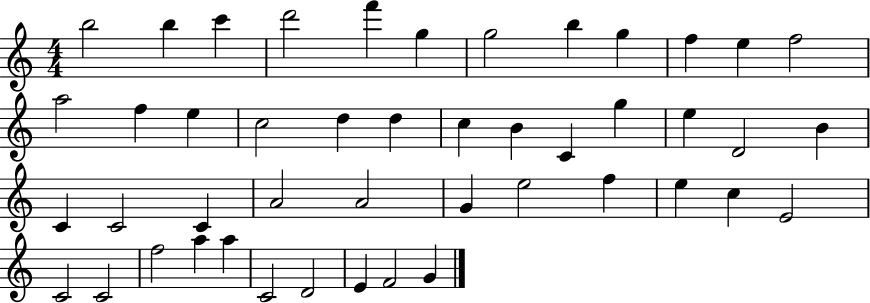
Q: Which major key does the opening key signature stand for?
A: C major